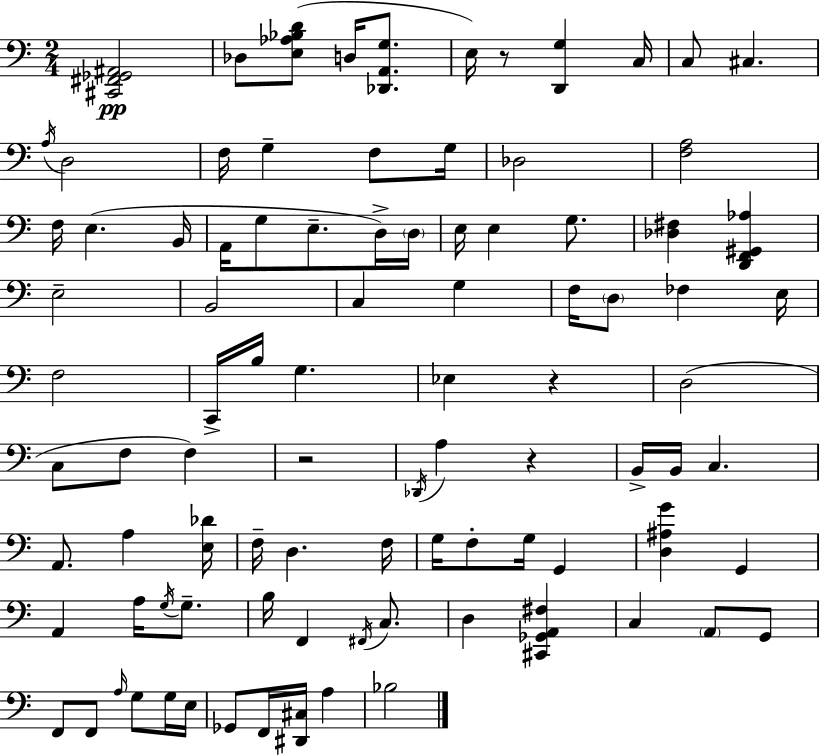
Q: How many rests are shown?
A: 4